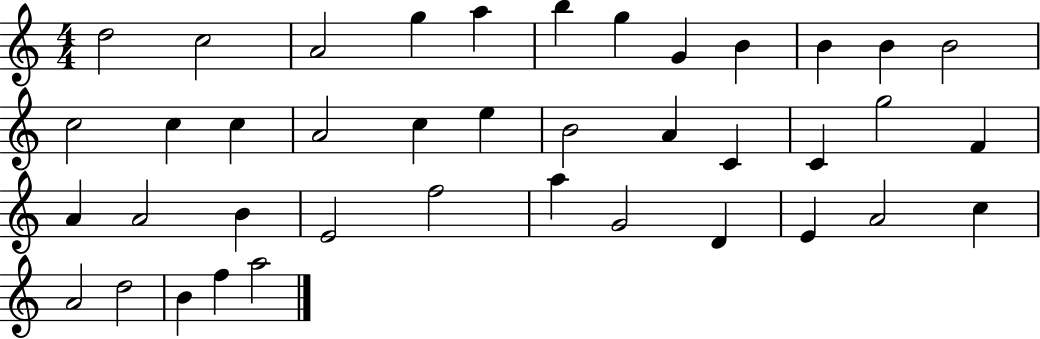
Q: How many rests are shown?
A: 0